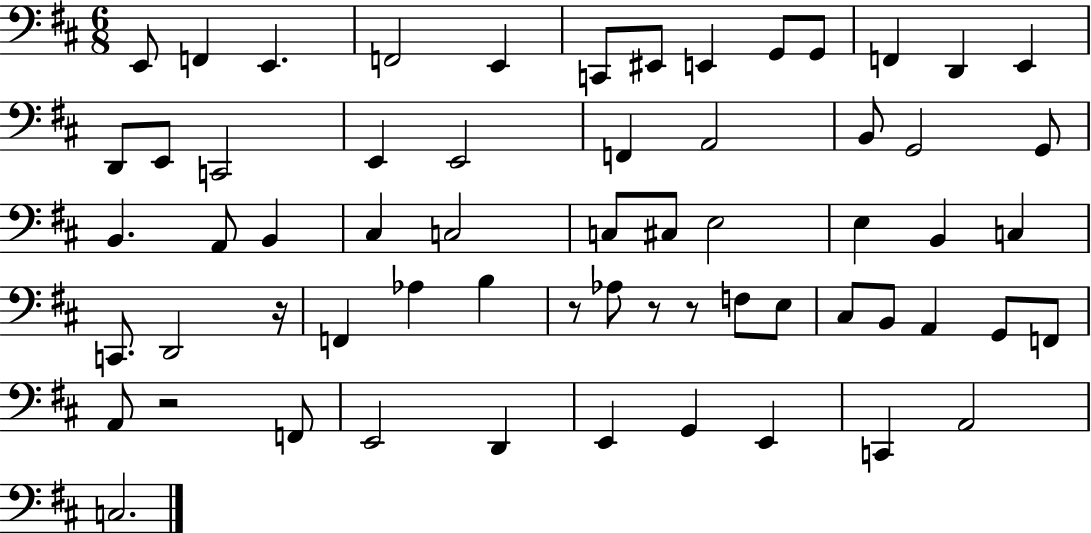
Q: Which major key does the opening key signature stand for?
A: D major